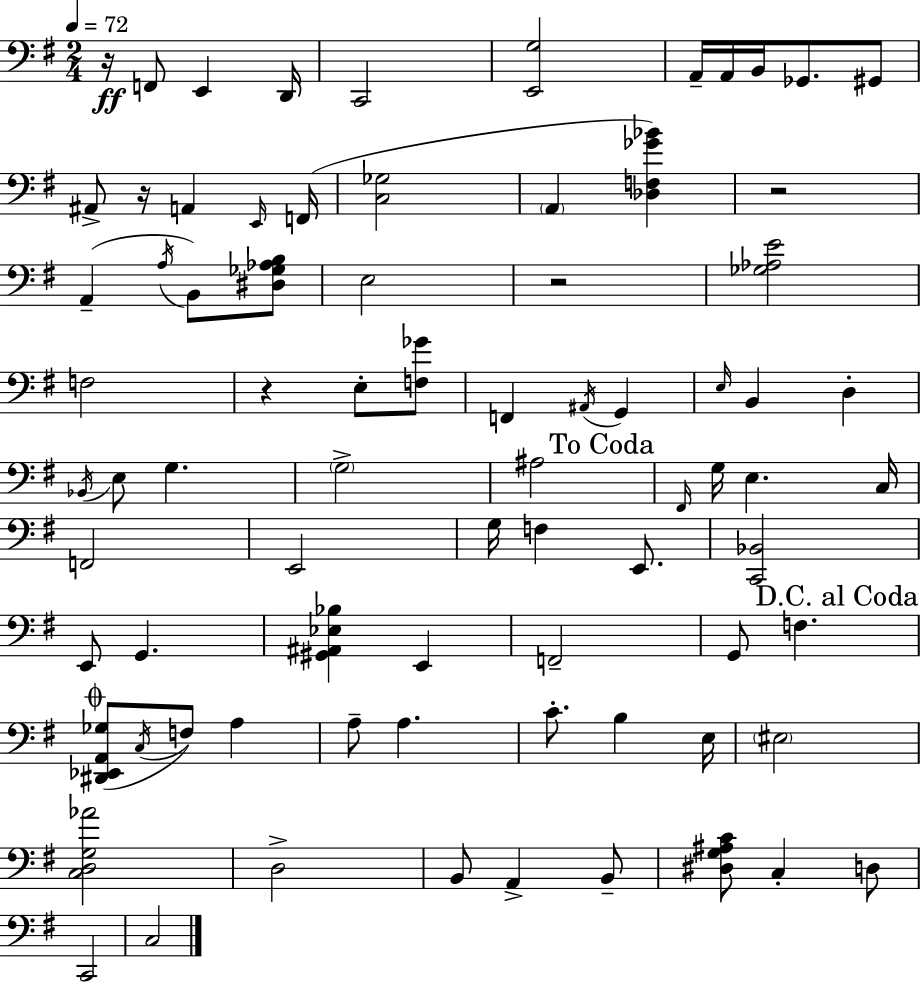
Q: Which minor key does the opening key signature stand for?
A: E minor